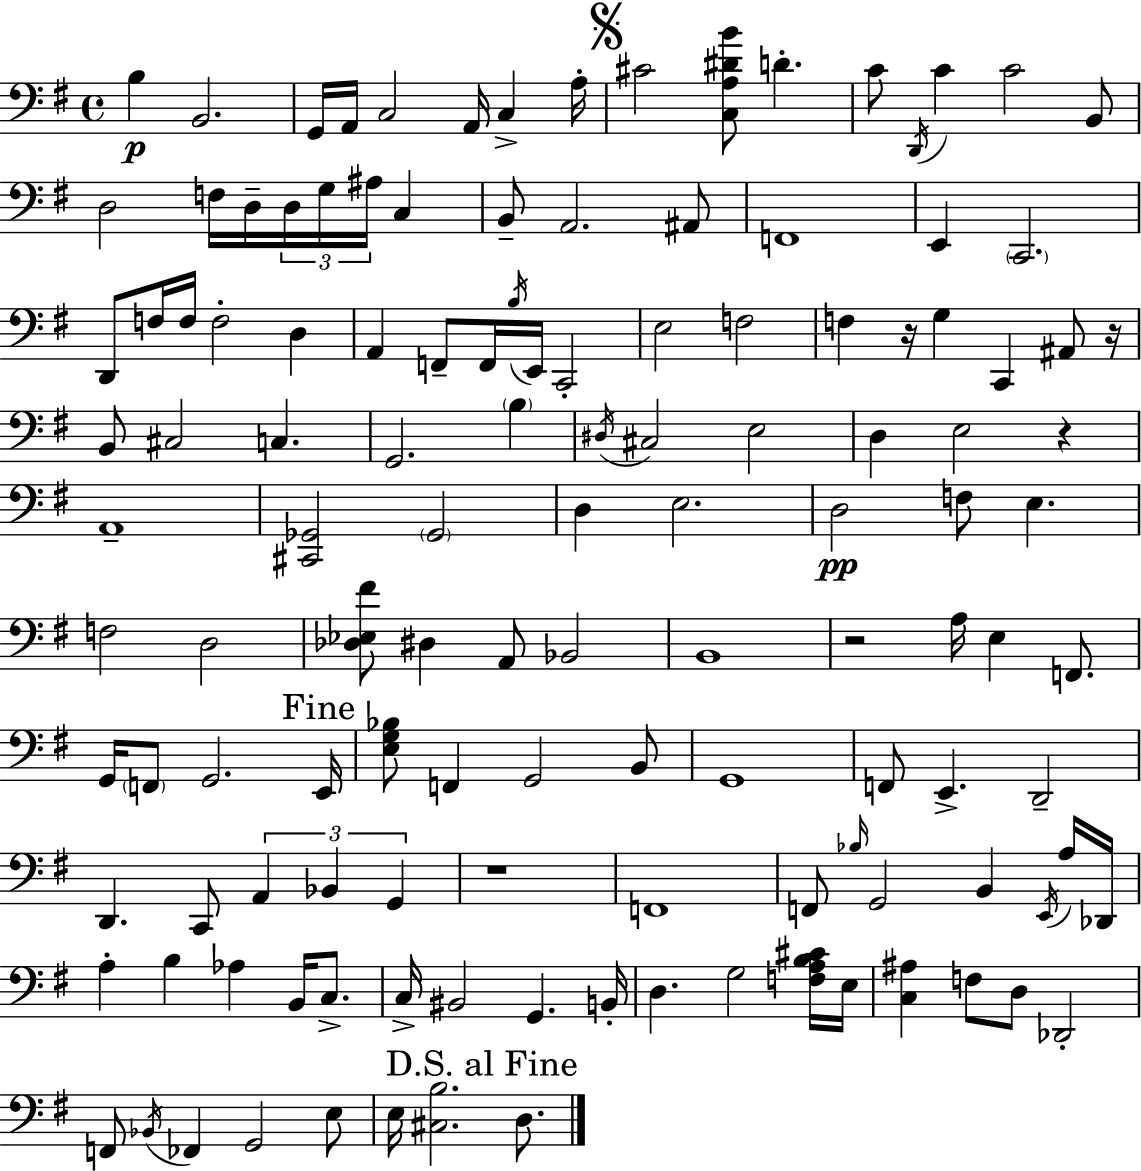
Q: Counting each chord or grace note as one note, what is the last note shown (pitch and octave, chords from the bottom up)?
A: D3